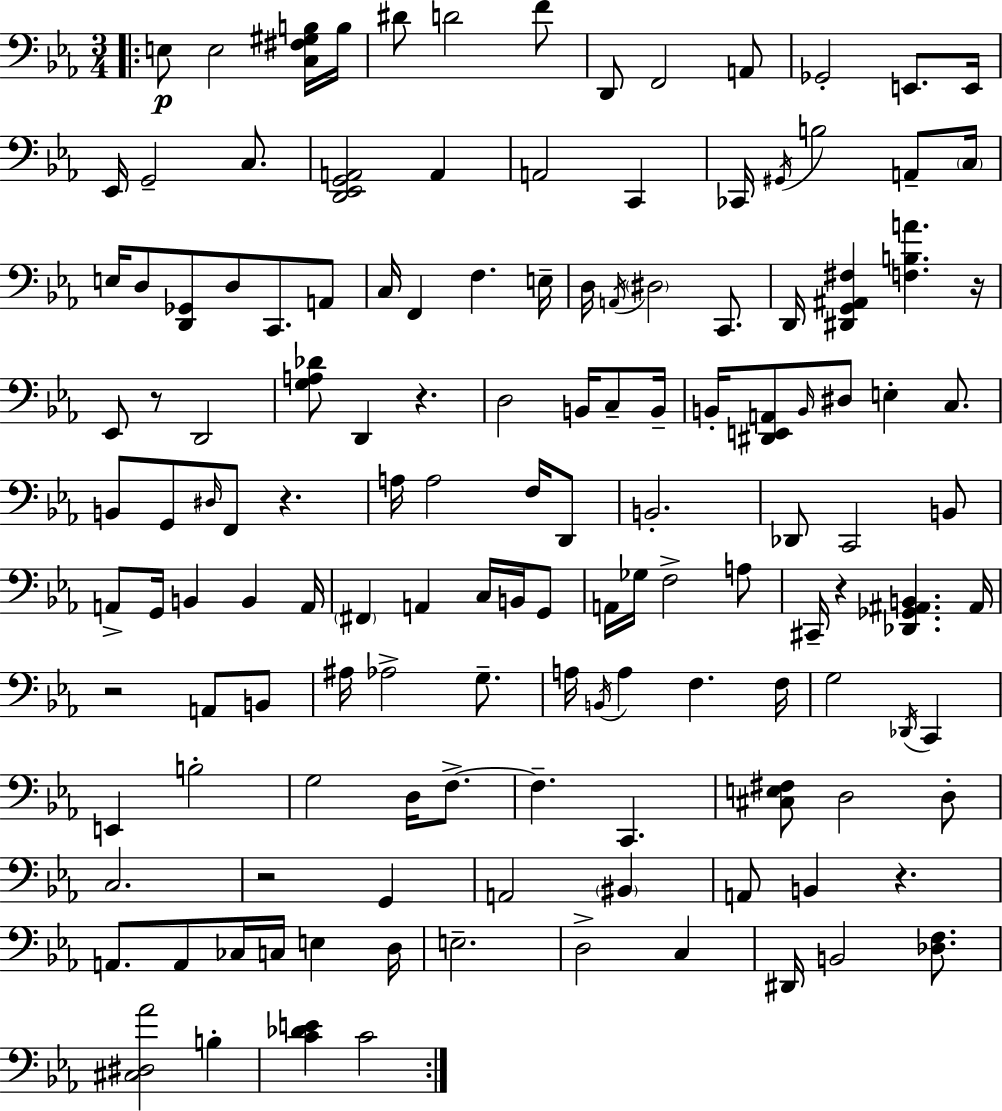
{
  \clef bass
  \numericTimeSignature
  \time 3/4
  \key c \minor
  \repeat volta 2 { \bar ".|:" e8\p e2 <c fis gis b>16 b16 | dis'8 d'2 f'8 | d,8 f,2 a,8 | ges,2-. e,8. e,16 | \break ees,16 g,2-- c8. | <d, ees, g, a,>2 a,4 | a,2 c,4 | ces,16 \acciaccatura { gis,16 } b2 a,8-- \parenthesize c16 | \break e16 d8 <d, ges,>8 d8 c,8. a,8 | c16 f,4 f4. e16-- | d16 \acciaccatura { a,16 } \parenthesize dis2 c,8. | d,16 <dis, g, ais, fis>4 <f b a'>4. r16 | \break ees,8 r8 d,2 | <g a des'>8 d,4 r4. | d2 b,16 c8-- b,16-- | b,16-. <dis, e, a,>8 \grace { b,16 } dis8 e4-. c8. | \break b,8 g,8 \grace { dis16 } f,8 r4. | a16 a2 f16 d,8 | b,2.-. | des,8 c,2 b,8 | \break a,8-> g,16 b,4 b,4 a,16 | \parenthesize fis,4 a,4 c16 b,16 g,8 | a,16 ges16 f2-> a8 | cis,16-- r4 <des, ges, ais, b,>4. ais,16 | \break r2 a,8 b,8 | ais16 aes2-> g8.-- | a16 \acciaccatura { b,16 } a4 f4. f16 | g2 \acciaccatura { des,16 } c,4 | \break e,4 b2-. | g2 d16 f8.->~ | f4.-- c,4. | <cis e fis>8 d2 d8-. | \break c2. | r2 g,4 | a,2 \parenthesize bis,4 | a,8 b,4 r4. | \break a,8. a,8 ces16 c16 e4 d16 | e2.-- | d2-> c4 | dis,16 b,2 <des f>8. | \break <cis dis aes'>2 b4-. | <c' des' e'>4 c'2 | }
}